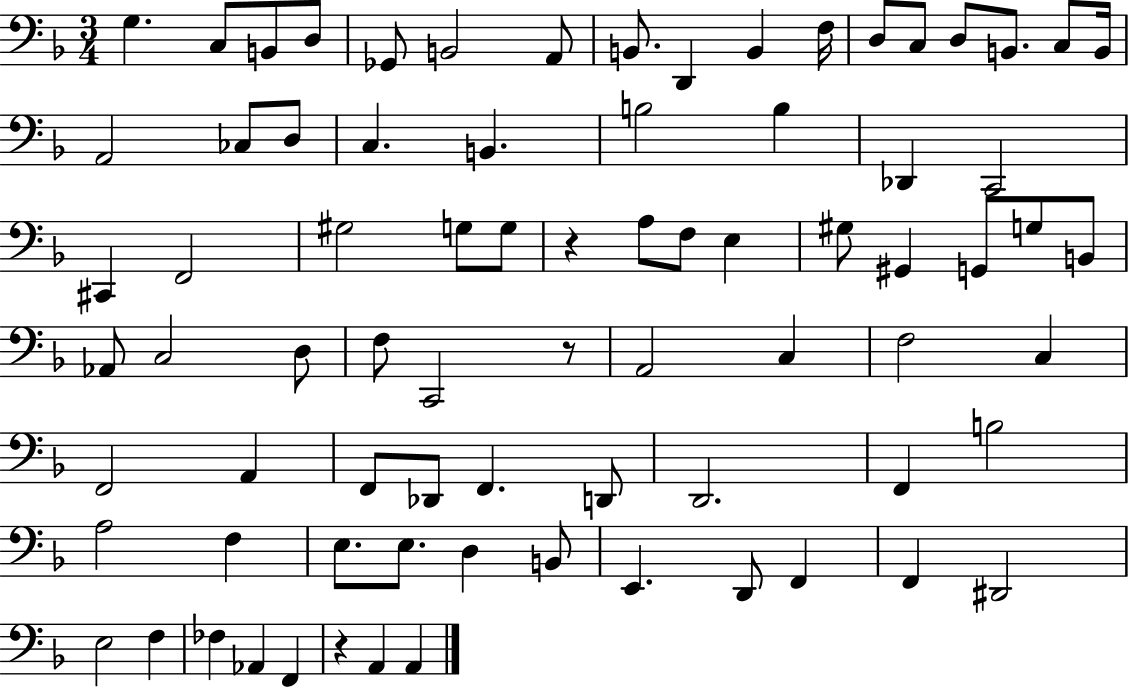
{
  \clef bass
  \numericTimeSignature
  \time 3/4
  \key f \major
  g4. c8 b,8 d8 | ges,8 b,2 a,8 | b,8. d,4 b,4 f16 | d8 c8 d8 b,8. c8 b,16 | \break a,2 ces8 d8 | c4. b,4. | b2 b4 | des,4 c,2 | \break cis,4 f,2 | gis2 g8 g8 | r4 a8 f8 e4 | gis8 gis,4 g,8 g8 b,8 | \break aes,8 c2 d8 | f8 c,2 r8 | a,2 c4 | f2 c4 | \break f,2 a,4 | f,8 des,8 f,4. d,8 | d,2. | f,4 b2 | \break a2 f4 | e8. e8. d4 b,8 | e,4. d,8 f,4 | f,4 dis,2 | \break e2 f4 | fes4 aes,4 f,4 | r4 a,4 a,4 | \bar "|."
}